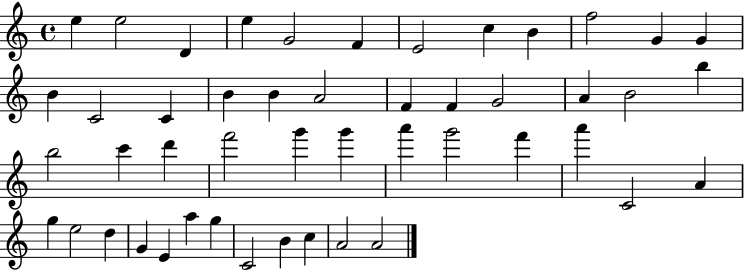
E5/q E5/h D4/q E5/q G4/h F4/q E4/h C5/q B4/q F5/h G4/q G4/q B4/q C4/h C4/q B4/q B4/q A4/h F4/q F4/q G4/h A4/q B4/h B5/q B5/h C6/q D6/q F6/h G6/q G6/q A6/q G6/h F6/q A6/q C4/h A4/q G5/q E5/h D5/q G4/q E4/q A5/q G5/q C4/h B4/q C5/q A4/h A4/h